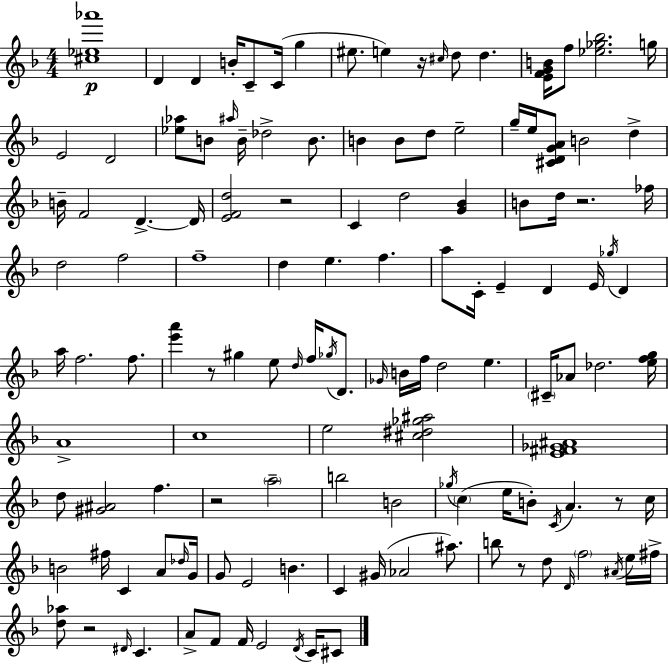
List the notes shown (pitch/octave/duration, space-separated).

[C#5,Eb5,Ab6]/w D4/q D4/q B4/s C4/e C4/s G5/q E#5/e. E5/q R/s {C#5/s} D5/e D5/q. [E4,F4,G4,B4]/s F5/e [Eb5,Gb5,Bb5]/h. G5/s E4/h D4/h [Eb5,Ab5]/e B4/e {A#5/s} B4/s Db5/h B4/e. B4/q B4/e D5/e E5/h G5/s E5/s [C#4,D4,G4,A4]/e B4/h D5/q B4/s F4/h D4/q. D4/s [E4,F4,D5]/h R/h C4/q D5/h [G4,Bb4]/q B4/e D5/s R/h. Fb5/s D5/h F5/h F5/w D5/q E5/q. F5/q. A5/e C4/s E4/q D4/q E4/s {Gb5/s} D4/q A5/s F5/h. F5/e. [E6,A6]/q R/e G#5/q E5/e {D5/s} F5/s {Gb5/s} D4/e. {Gb4/s} B4/s F5/s D5/h E5/q. C#4/s Ab4/e Db5/h. [E5,F5,G5]/s A4/w C5/w E5/h [C#5,D#5,Gb5,A#5]/h [E4,F#4,Gb4,A#4]/w D5/e [G#4,A#4]/h F5/q. R/h A5/h B5/h B4/h {Gb5/s} C5/q E5/s B4/e {C4/s} A4/q. R/e C5/s B4/h F#5/s C4/q A4/e {Db5/s} G4/s G4/e E4/h B4/q. C4/q G#4/s Ab4/h A#5/e. B5/e R/e D5/e {D4/s} F5/h {A#4/s} E5/s F#5/s [D5,Ab5]/e R/h {D#4/s} C4/q. A4/e F4/e F4/s E4/h {D4/s} C4/s C#4/e